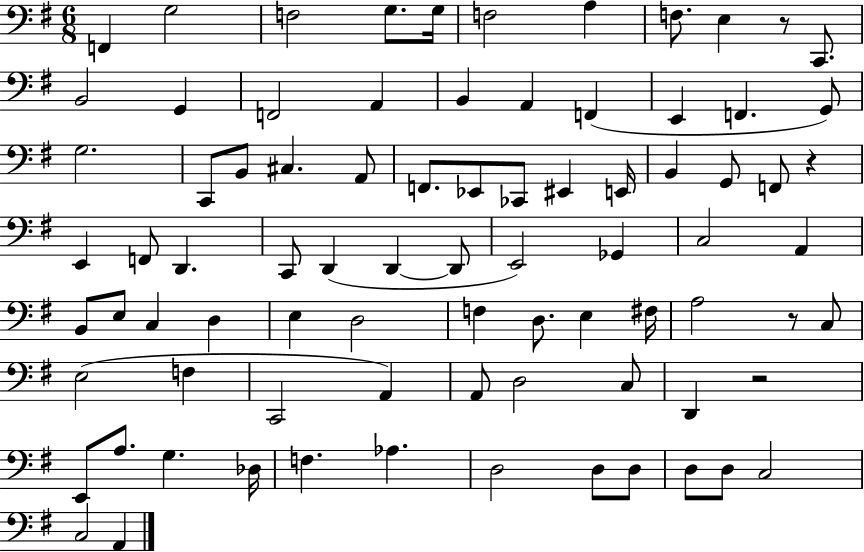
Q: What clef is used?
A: bass